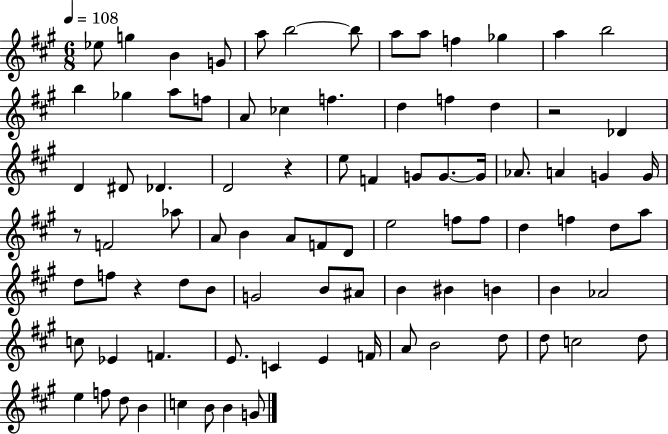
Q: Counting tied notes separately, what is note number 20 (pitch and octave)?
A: F5